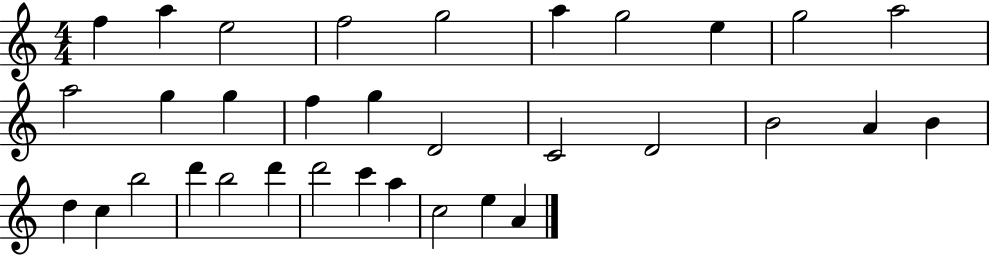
{
  \clef treble
  \numericTimeSignature
  \time 4/4
  \key c \major
  f''4 a''4 e''2 | f''2 g''2 | a''4 g''2 e''4 | g''2 a''2 | \break a''2 g''4 g''4 | f''4 g''4 d'2 | c'2 d'2 | b'2 a'4 b'4 | \break d''4 c''4 b''2 | d'''4 b''2 d'''4 | d'''2 c'''4 a''4 | c''2 e''4 a'4 | \break \bar "|."
}